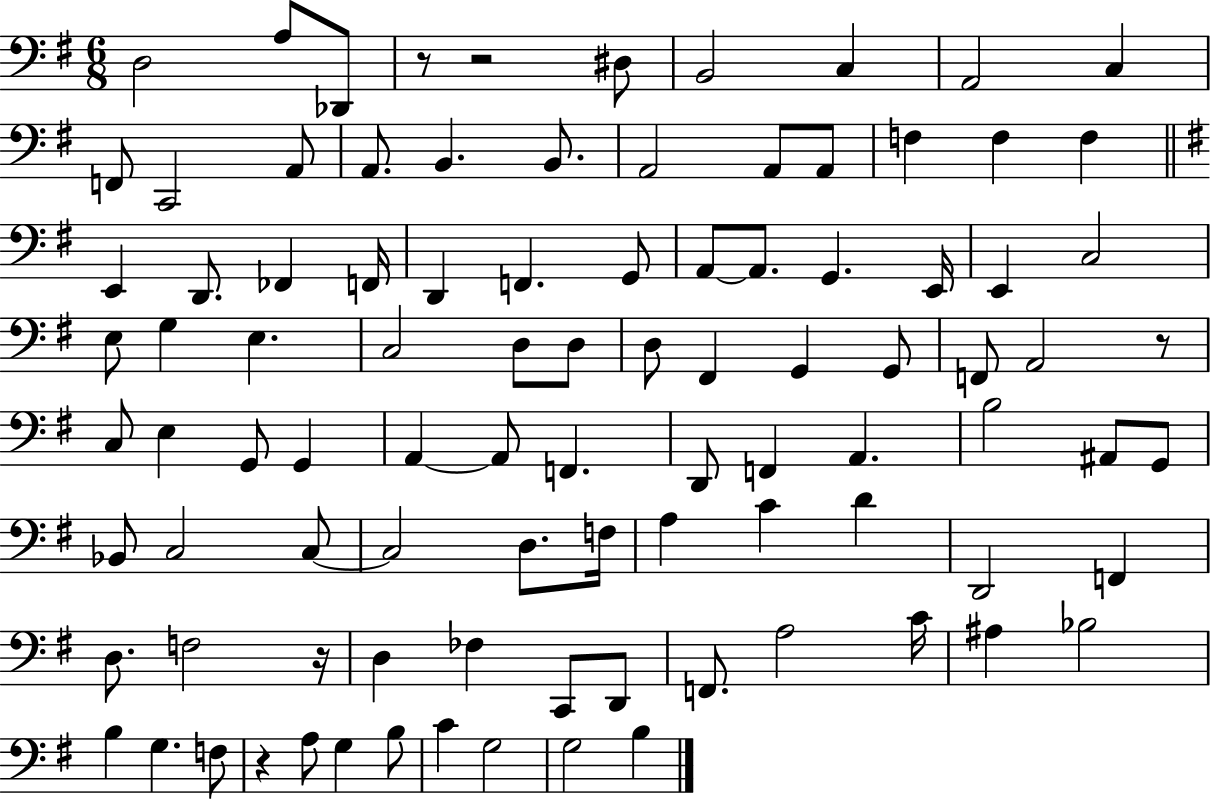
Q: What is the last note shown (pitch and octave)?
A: B3